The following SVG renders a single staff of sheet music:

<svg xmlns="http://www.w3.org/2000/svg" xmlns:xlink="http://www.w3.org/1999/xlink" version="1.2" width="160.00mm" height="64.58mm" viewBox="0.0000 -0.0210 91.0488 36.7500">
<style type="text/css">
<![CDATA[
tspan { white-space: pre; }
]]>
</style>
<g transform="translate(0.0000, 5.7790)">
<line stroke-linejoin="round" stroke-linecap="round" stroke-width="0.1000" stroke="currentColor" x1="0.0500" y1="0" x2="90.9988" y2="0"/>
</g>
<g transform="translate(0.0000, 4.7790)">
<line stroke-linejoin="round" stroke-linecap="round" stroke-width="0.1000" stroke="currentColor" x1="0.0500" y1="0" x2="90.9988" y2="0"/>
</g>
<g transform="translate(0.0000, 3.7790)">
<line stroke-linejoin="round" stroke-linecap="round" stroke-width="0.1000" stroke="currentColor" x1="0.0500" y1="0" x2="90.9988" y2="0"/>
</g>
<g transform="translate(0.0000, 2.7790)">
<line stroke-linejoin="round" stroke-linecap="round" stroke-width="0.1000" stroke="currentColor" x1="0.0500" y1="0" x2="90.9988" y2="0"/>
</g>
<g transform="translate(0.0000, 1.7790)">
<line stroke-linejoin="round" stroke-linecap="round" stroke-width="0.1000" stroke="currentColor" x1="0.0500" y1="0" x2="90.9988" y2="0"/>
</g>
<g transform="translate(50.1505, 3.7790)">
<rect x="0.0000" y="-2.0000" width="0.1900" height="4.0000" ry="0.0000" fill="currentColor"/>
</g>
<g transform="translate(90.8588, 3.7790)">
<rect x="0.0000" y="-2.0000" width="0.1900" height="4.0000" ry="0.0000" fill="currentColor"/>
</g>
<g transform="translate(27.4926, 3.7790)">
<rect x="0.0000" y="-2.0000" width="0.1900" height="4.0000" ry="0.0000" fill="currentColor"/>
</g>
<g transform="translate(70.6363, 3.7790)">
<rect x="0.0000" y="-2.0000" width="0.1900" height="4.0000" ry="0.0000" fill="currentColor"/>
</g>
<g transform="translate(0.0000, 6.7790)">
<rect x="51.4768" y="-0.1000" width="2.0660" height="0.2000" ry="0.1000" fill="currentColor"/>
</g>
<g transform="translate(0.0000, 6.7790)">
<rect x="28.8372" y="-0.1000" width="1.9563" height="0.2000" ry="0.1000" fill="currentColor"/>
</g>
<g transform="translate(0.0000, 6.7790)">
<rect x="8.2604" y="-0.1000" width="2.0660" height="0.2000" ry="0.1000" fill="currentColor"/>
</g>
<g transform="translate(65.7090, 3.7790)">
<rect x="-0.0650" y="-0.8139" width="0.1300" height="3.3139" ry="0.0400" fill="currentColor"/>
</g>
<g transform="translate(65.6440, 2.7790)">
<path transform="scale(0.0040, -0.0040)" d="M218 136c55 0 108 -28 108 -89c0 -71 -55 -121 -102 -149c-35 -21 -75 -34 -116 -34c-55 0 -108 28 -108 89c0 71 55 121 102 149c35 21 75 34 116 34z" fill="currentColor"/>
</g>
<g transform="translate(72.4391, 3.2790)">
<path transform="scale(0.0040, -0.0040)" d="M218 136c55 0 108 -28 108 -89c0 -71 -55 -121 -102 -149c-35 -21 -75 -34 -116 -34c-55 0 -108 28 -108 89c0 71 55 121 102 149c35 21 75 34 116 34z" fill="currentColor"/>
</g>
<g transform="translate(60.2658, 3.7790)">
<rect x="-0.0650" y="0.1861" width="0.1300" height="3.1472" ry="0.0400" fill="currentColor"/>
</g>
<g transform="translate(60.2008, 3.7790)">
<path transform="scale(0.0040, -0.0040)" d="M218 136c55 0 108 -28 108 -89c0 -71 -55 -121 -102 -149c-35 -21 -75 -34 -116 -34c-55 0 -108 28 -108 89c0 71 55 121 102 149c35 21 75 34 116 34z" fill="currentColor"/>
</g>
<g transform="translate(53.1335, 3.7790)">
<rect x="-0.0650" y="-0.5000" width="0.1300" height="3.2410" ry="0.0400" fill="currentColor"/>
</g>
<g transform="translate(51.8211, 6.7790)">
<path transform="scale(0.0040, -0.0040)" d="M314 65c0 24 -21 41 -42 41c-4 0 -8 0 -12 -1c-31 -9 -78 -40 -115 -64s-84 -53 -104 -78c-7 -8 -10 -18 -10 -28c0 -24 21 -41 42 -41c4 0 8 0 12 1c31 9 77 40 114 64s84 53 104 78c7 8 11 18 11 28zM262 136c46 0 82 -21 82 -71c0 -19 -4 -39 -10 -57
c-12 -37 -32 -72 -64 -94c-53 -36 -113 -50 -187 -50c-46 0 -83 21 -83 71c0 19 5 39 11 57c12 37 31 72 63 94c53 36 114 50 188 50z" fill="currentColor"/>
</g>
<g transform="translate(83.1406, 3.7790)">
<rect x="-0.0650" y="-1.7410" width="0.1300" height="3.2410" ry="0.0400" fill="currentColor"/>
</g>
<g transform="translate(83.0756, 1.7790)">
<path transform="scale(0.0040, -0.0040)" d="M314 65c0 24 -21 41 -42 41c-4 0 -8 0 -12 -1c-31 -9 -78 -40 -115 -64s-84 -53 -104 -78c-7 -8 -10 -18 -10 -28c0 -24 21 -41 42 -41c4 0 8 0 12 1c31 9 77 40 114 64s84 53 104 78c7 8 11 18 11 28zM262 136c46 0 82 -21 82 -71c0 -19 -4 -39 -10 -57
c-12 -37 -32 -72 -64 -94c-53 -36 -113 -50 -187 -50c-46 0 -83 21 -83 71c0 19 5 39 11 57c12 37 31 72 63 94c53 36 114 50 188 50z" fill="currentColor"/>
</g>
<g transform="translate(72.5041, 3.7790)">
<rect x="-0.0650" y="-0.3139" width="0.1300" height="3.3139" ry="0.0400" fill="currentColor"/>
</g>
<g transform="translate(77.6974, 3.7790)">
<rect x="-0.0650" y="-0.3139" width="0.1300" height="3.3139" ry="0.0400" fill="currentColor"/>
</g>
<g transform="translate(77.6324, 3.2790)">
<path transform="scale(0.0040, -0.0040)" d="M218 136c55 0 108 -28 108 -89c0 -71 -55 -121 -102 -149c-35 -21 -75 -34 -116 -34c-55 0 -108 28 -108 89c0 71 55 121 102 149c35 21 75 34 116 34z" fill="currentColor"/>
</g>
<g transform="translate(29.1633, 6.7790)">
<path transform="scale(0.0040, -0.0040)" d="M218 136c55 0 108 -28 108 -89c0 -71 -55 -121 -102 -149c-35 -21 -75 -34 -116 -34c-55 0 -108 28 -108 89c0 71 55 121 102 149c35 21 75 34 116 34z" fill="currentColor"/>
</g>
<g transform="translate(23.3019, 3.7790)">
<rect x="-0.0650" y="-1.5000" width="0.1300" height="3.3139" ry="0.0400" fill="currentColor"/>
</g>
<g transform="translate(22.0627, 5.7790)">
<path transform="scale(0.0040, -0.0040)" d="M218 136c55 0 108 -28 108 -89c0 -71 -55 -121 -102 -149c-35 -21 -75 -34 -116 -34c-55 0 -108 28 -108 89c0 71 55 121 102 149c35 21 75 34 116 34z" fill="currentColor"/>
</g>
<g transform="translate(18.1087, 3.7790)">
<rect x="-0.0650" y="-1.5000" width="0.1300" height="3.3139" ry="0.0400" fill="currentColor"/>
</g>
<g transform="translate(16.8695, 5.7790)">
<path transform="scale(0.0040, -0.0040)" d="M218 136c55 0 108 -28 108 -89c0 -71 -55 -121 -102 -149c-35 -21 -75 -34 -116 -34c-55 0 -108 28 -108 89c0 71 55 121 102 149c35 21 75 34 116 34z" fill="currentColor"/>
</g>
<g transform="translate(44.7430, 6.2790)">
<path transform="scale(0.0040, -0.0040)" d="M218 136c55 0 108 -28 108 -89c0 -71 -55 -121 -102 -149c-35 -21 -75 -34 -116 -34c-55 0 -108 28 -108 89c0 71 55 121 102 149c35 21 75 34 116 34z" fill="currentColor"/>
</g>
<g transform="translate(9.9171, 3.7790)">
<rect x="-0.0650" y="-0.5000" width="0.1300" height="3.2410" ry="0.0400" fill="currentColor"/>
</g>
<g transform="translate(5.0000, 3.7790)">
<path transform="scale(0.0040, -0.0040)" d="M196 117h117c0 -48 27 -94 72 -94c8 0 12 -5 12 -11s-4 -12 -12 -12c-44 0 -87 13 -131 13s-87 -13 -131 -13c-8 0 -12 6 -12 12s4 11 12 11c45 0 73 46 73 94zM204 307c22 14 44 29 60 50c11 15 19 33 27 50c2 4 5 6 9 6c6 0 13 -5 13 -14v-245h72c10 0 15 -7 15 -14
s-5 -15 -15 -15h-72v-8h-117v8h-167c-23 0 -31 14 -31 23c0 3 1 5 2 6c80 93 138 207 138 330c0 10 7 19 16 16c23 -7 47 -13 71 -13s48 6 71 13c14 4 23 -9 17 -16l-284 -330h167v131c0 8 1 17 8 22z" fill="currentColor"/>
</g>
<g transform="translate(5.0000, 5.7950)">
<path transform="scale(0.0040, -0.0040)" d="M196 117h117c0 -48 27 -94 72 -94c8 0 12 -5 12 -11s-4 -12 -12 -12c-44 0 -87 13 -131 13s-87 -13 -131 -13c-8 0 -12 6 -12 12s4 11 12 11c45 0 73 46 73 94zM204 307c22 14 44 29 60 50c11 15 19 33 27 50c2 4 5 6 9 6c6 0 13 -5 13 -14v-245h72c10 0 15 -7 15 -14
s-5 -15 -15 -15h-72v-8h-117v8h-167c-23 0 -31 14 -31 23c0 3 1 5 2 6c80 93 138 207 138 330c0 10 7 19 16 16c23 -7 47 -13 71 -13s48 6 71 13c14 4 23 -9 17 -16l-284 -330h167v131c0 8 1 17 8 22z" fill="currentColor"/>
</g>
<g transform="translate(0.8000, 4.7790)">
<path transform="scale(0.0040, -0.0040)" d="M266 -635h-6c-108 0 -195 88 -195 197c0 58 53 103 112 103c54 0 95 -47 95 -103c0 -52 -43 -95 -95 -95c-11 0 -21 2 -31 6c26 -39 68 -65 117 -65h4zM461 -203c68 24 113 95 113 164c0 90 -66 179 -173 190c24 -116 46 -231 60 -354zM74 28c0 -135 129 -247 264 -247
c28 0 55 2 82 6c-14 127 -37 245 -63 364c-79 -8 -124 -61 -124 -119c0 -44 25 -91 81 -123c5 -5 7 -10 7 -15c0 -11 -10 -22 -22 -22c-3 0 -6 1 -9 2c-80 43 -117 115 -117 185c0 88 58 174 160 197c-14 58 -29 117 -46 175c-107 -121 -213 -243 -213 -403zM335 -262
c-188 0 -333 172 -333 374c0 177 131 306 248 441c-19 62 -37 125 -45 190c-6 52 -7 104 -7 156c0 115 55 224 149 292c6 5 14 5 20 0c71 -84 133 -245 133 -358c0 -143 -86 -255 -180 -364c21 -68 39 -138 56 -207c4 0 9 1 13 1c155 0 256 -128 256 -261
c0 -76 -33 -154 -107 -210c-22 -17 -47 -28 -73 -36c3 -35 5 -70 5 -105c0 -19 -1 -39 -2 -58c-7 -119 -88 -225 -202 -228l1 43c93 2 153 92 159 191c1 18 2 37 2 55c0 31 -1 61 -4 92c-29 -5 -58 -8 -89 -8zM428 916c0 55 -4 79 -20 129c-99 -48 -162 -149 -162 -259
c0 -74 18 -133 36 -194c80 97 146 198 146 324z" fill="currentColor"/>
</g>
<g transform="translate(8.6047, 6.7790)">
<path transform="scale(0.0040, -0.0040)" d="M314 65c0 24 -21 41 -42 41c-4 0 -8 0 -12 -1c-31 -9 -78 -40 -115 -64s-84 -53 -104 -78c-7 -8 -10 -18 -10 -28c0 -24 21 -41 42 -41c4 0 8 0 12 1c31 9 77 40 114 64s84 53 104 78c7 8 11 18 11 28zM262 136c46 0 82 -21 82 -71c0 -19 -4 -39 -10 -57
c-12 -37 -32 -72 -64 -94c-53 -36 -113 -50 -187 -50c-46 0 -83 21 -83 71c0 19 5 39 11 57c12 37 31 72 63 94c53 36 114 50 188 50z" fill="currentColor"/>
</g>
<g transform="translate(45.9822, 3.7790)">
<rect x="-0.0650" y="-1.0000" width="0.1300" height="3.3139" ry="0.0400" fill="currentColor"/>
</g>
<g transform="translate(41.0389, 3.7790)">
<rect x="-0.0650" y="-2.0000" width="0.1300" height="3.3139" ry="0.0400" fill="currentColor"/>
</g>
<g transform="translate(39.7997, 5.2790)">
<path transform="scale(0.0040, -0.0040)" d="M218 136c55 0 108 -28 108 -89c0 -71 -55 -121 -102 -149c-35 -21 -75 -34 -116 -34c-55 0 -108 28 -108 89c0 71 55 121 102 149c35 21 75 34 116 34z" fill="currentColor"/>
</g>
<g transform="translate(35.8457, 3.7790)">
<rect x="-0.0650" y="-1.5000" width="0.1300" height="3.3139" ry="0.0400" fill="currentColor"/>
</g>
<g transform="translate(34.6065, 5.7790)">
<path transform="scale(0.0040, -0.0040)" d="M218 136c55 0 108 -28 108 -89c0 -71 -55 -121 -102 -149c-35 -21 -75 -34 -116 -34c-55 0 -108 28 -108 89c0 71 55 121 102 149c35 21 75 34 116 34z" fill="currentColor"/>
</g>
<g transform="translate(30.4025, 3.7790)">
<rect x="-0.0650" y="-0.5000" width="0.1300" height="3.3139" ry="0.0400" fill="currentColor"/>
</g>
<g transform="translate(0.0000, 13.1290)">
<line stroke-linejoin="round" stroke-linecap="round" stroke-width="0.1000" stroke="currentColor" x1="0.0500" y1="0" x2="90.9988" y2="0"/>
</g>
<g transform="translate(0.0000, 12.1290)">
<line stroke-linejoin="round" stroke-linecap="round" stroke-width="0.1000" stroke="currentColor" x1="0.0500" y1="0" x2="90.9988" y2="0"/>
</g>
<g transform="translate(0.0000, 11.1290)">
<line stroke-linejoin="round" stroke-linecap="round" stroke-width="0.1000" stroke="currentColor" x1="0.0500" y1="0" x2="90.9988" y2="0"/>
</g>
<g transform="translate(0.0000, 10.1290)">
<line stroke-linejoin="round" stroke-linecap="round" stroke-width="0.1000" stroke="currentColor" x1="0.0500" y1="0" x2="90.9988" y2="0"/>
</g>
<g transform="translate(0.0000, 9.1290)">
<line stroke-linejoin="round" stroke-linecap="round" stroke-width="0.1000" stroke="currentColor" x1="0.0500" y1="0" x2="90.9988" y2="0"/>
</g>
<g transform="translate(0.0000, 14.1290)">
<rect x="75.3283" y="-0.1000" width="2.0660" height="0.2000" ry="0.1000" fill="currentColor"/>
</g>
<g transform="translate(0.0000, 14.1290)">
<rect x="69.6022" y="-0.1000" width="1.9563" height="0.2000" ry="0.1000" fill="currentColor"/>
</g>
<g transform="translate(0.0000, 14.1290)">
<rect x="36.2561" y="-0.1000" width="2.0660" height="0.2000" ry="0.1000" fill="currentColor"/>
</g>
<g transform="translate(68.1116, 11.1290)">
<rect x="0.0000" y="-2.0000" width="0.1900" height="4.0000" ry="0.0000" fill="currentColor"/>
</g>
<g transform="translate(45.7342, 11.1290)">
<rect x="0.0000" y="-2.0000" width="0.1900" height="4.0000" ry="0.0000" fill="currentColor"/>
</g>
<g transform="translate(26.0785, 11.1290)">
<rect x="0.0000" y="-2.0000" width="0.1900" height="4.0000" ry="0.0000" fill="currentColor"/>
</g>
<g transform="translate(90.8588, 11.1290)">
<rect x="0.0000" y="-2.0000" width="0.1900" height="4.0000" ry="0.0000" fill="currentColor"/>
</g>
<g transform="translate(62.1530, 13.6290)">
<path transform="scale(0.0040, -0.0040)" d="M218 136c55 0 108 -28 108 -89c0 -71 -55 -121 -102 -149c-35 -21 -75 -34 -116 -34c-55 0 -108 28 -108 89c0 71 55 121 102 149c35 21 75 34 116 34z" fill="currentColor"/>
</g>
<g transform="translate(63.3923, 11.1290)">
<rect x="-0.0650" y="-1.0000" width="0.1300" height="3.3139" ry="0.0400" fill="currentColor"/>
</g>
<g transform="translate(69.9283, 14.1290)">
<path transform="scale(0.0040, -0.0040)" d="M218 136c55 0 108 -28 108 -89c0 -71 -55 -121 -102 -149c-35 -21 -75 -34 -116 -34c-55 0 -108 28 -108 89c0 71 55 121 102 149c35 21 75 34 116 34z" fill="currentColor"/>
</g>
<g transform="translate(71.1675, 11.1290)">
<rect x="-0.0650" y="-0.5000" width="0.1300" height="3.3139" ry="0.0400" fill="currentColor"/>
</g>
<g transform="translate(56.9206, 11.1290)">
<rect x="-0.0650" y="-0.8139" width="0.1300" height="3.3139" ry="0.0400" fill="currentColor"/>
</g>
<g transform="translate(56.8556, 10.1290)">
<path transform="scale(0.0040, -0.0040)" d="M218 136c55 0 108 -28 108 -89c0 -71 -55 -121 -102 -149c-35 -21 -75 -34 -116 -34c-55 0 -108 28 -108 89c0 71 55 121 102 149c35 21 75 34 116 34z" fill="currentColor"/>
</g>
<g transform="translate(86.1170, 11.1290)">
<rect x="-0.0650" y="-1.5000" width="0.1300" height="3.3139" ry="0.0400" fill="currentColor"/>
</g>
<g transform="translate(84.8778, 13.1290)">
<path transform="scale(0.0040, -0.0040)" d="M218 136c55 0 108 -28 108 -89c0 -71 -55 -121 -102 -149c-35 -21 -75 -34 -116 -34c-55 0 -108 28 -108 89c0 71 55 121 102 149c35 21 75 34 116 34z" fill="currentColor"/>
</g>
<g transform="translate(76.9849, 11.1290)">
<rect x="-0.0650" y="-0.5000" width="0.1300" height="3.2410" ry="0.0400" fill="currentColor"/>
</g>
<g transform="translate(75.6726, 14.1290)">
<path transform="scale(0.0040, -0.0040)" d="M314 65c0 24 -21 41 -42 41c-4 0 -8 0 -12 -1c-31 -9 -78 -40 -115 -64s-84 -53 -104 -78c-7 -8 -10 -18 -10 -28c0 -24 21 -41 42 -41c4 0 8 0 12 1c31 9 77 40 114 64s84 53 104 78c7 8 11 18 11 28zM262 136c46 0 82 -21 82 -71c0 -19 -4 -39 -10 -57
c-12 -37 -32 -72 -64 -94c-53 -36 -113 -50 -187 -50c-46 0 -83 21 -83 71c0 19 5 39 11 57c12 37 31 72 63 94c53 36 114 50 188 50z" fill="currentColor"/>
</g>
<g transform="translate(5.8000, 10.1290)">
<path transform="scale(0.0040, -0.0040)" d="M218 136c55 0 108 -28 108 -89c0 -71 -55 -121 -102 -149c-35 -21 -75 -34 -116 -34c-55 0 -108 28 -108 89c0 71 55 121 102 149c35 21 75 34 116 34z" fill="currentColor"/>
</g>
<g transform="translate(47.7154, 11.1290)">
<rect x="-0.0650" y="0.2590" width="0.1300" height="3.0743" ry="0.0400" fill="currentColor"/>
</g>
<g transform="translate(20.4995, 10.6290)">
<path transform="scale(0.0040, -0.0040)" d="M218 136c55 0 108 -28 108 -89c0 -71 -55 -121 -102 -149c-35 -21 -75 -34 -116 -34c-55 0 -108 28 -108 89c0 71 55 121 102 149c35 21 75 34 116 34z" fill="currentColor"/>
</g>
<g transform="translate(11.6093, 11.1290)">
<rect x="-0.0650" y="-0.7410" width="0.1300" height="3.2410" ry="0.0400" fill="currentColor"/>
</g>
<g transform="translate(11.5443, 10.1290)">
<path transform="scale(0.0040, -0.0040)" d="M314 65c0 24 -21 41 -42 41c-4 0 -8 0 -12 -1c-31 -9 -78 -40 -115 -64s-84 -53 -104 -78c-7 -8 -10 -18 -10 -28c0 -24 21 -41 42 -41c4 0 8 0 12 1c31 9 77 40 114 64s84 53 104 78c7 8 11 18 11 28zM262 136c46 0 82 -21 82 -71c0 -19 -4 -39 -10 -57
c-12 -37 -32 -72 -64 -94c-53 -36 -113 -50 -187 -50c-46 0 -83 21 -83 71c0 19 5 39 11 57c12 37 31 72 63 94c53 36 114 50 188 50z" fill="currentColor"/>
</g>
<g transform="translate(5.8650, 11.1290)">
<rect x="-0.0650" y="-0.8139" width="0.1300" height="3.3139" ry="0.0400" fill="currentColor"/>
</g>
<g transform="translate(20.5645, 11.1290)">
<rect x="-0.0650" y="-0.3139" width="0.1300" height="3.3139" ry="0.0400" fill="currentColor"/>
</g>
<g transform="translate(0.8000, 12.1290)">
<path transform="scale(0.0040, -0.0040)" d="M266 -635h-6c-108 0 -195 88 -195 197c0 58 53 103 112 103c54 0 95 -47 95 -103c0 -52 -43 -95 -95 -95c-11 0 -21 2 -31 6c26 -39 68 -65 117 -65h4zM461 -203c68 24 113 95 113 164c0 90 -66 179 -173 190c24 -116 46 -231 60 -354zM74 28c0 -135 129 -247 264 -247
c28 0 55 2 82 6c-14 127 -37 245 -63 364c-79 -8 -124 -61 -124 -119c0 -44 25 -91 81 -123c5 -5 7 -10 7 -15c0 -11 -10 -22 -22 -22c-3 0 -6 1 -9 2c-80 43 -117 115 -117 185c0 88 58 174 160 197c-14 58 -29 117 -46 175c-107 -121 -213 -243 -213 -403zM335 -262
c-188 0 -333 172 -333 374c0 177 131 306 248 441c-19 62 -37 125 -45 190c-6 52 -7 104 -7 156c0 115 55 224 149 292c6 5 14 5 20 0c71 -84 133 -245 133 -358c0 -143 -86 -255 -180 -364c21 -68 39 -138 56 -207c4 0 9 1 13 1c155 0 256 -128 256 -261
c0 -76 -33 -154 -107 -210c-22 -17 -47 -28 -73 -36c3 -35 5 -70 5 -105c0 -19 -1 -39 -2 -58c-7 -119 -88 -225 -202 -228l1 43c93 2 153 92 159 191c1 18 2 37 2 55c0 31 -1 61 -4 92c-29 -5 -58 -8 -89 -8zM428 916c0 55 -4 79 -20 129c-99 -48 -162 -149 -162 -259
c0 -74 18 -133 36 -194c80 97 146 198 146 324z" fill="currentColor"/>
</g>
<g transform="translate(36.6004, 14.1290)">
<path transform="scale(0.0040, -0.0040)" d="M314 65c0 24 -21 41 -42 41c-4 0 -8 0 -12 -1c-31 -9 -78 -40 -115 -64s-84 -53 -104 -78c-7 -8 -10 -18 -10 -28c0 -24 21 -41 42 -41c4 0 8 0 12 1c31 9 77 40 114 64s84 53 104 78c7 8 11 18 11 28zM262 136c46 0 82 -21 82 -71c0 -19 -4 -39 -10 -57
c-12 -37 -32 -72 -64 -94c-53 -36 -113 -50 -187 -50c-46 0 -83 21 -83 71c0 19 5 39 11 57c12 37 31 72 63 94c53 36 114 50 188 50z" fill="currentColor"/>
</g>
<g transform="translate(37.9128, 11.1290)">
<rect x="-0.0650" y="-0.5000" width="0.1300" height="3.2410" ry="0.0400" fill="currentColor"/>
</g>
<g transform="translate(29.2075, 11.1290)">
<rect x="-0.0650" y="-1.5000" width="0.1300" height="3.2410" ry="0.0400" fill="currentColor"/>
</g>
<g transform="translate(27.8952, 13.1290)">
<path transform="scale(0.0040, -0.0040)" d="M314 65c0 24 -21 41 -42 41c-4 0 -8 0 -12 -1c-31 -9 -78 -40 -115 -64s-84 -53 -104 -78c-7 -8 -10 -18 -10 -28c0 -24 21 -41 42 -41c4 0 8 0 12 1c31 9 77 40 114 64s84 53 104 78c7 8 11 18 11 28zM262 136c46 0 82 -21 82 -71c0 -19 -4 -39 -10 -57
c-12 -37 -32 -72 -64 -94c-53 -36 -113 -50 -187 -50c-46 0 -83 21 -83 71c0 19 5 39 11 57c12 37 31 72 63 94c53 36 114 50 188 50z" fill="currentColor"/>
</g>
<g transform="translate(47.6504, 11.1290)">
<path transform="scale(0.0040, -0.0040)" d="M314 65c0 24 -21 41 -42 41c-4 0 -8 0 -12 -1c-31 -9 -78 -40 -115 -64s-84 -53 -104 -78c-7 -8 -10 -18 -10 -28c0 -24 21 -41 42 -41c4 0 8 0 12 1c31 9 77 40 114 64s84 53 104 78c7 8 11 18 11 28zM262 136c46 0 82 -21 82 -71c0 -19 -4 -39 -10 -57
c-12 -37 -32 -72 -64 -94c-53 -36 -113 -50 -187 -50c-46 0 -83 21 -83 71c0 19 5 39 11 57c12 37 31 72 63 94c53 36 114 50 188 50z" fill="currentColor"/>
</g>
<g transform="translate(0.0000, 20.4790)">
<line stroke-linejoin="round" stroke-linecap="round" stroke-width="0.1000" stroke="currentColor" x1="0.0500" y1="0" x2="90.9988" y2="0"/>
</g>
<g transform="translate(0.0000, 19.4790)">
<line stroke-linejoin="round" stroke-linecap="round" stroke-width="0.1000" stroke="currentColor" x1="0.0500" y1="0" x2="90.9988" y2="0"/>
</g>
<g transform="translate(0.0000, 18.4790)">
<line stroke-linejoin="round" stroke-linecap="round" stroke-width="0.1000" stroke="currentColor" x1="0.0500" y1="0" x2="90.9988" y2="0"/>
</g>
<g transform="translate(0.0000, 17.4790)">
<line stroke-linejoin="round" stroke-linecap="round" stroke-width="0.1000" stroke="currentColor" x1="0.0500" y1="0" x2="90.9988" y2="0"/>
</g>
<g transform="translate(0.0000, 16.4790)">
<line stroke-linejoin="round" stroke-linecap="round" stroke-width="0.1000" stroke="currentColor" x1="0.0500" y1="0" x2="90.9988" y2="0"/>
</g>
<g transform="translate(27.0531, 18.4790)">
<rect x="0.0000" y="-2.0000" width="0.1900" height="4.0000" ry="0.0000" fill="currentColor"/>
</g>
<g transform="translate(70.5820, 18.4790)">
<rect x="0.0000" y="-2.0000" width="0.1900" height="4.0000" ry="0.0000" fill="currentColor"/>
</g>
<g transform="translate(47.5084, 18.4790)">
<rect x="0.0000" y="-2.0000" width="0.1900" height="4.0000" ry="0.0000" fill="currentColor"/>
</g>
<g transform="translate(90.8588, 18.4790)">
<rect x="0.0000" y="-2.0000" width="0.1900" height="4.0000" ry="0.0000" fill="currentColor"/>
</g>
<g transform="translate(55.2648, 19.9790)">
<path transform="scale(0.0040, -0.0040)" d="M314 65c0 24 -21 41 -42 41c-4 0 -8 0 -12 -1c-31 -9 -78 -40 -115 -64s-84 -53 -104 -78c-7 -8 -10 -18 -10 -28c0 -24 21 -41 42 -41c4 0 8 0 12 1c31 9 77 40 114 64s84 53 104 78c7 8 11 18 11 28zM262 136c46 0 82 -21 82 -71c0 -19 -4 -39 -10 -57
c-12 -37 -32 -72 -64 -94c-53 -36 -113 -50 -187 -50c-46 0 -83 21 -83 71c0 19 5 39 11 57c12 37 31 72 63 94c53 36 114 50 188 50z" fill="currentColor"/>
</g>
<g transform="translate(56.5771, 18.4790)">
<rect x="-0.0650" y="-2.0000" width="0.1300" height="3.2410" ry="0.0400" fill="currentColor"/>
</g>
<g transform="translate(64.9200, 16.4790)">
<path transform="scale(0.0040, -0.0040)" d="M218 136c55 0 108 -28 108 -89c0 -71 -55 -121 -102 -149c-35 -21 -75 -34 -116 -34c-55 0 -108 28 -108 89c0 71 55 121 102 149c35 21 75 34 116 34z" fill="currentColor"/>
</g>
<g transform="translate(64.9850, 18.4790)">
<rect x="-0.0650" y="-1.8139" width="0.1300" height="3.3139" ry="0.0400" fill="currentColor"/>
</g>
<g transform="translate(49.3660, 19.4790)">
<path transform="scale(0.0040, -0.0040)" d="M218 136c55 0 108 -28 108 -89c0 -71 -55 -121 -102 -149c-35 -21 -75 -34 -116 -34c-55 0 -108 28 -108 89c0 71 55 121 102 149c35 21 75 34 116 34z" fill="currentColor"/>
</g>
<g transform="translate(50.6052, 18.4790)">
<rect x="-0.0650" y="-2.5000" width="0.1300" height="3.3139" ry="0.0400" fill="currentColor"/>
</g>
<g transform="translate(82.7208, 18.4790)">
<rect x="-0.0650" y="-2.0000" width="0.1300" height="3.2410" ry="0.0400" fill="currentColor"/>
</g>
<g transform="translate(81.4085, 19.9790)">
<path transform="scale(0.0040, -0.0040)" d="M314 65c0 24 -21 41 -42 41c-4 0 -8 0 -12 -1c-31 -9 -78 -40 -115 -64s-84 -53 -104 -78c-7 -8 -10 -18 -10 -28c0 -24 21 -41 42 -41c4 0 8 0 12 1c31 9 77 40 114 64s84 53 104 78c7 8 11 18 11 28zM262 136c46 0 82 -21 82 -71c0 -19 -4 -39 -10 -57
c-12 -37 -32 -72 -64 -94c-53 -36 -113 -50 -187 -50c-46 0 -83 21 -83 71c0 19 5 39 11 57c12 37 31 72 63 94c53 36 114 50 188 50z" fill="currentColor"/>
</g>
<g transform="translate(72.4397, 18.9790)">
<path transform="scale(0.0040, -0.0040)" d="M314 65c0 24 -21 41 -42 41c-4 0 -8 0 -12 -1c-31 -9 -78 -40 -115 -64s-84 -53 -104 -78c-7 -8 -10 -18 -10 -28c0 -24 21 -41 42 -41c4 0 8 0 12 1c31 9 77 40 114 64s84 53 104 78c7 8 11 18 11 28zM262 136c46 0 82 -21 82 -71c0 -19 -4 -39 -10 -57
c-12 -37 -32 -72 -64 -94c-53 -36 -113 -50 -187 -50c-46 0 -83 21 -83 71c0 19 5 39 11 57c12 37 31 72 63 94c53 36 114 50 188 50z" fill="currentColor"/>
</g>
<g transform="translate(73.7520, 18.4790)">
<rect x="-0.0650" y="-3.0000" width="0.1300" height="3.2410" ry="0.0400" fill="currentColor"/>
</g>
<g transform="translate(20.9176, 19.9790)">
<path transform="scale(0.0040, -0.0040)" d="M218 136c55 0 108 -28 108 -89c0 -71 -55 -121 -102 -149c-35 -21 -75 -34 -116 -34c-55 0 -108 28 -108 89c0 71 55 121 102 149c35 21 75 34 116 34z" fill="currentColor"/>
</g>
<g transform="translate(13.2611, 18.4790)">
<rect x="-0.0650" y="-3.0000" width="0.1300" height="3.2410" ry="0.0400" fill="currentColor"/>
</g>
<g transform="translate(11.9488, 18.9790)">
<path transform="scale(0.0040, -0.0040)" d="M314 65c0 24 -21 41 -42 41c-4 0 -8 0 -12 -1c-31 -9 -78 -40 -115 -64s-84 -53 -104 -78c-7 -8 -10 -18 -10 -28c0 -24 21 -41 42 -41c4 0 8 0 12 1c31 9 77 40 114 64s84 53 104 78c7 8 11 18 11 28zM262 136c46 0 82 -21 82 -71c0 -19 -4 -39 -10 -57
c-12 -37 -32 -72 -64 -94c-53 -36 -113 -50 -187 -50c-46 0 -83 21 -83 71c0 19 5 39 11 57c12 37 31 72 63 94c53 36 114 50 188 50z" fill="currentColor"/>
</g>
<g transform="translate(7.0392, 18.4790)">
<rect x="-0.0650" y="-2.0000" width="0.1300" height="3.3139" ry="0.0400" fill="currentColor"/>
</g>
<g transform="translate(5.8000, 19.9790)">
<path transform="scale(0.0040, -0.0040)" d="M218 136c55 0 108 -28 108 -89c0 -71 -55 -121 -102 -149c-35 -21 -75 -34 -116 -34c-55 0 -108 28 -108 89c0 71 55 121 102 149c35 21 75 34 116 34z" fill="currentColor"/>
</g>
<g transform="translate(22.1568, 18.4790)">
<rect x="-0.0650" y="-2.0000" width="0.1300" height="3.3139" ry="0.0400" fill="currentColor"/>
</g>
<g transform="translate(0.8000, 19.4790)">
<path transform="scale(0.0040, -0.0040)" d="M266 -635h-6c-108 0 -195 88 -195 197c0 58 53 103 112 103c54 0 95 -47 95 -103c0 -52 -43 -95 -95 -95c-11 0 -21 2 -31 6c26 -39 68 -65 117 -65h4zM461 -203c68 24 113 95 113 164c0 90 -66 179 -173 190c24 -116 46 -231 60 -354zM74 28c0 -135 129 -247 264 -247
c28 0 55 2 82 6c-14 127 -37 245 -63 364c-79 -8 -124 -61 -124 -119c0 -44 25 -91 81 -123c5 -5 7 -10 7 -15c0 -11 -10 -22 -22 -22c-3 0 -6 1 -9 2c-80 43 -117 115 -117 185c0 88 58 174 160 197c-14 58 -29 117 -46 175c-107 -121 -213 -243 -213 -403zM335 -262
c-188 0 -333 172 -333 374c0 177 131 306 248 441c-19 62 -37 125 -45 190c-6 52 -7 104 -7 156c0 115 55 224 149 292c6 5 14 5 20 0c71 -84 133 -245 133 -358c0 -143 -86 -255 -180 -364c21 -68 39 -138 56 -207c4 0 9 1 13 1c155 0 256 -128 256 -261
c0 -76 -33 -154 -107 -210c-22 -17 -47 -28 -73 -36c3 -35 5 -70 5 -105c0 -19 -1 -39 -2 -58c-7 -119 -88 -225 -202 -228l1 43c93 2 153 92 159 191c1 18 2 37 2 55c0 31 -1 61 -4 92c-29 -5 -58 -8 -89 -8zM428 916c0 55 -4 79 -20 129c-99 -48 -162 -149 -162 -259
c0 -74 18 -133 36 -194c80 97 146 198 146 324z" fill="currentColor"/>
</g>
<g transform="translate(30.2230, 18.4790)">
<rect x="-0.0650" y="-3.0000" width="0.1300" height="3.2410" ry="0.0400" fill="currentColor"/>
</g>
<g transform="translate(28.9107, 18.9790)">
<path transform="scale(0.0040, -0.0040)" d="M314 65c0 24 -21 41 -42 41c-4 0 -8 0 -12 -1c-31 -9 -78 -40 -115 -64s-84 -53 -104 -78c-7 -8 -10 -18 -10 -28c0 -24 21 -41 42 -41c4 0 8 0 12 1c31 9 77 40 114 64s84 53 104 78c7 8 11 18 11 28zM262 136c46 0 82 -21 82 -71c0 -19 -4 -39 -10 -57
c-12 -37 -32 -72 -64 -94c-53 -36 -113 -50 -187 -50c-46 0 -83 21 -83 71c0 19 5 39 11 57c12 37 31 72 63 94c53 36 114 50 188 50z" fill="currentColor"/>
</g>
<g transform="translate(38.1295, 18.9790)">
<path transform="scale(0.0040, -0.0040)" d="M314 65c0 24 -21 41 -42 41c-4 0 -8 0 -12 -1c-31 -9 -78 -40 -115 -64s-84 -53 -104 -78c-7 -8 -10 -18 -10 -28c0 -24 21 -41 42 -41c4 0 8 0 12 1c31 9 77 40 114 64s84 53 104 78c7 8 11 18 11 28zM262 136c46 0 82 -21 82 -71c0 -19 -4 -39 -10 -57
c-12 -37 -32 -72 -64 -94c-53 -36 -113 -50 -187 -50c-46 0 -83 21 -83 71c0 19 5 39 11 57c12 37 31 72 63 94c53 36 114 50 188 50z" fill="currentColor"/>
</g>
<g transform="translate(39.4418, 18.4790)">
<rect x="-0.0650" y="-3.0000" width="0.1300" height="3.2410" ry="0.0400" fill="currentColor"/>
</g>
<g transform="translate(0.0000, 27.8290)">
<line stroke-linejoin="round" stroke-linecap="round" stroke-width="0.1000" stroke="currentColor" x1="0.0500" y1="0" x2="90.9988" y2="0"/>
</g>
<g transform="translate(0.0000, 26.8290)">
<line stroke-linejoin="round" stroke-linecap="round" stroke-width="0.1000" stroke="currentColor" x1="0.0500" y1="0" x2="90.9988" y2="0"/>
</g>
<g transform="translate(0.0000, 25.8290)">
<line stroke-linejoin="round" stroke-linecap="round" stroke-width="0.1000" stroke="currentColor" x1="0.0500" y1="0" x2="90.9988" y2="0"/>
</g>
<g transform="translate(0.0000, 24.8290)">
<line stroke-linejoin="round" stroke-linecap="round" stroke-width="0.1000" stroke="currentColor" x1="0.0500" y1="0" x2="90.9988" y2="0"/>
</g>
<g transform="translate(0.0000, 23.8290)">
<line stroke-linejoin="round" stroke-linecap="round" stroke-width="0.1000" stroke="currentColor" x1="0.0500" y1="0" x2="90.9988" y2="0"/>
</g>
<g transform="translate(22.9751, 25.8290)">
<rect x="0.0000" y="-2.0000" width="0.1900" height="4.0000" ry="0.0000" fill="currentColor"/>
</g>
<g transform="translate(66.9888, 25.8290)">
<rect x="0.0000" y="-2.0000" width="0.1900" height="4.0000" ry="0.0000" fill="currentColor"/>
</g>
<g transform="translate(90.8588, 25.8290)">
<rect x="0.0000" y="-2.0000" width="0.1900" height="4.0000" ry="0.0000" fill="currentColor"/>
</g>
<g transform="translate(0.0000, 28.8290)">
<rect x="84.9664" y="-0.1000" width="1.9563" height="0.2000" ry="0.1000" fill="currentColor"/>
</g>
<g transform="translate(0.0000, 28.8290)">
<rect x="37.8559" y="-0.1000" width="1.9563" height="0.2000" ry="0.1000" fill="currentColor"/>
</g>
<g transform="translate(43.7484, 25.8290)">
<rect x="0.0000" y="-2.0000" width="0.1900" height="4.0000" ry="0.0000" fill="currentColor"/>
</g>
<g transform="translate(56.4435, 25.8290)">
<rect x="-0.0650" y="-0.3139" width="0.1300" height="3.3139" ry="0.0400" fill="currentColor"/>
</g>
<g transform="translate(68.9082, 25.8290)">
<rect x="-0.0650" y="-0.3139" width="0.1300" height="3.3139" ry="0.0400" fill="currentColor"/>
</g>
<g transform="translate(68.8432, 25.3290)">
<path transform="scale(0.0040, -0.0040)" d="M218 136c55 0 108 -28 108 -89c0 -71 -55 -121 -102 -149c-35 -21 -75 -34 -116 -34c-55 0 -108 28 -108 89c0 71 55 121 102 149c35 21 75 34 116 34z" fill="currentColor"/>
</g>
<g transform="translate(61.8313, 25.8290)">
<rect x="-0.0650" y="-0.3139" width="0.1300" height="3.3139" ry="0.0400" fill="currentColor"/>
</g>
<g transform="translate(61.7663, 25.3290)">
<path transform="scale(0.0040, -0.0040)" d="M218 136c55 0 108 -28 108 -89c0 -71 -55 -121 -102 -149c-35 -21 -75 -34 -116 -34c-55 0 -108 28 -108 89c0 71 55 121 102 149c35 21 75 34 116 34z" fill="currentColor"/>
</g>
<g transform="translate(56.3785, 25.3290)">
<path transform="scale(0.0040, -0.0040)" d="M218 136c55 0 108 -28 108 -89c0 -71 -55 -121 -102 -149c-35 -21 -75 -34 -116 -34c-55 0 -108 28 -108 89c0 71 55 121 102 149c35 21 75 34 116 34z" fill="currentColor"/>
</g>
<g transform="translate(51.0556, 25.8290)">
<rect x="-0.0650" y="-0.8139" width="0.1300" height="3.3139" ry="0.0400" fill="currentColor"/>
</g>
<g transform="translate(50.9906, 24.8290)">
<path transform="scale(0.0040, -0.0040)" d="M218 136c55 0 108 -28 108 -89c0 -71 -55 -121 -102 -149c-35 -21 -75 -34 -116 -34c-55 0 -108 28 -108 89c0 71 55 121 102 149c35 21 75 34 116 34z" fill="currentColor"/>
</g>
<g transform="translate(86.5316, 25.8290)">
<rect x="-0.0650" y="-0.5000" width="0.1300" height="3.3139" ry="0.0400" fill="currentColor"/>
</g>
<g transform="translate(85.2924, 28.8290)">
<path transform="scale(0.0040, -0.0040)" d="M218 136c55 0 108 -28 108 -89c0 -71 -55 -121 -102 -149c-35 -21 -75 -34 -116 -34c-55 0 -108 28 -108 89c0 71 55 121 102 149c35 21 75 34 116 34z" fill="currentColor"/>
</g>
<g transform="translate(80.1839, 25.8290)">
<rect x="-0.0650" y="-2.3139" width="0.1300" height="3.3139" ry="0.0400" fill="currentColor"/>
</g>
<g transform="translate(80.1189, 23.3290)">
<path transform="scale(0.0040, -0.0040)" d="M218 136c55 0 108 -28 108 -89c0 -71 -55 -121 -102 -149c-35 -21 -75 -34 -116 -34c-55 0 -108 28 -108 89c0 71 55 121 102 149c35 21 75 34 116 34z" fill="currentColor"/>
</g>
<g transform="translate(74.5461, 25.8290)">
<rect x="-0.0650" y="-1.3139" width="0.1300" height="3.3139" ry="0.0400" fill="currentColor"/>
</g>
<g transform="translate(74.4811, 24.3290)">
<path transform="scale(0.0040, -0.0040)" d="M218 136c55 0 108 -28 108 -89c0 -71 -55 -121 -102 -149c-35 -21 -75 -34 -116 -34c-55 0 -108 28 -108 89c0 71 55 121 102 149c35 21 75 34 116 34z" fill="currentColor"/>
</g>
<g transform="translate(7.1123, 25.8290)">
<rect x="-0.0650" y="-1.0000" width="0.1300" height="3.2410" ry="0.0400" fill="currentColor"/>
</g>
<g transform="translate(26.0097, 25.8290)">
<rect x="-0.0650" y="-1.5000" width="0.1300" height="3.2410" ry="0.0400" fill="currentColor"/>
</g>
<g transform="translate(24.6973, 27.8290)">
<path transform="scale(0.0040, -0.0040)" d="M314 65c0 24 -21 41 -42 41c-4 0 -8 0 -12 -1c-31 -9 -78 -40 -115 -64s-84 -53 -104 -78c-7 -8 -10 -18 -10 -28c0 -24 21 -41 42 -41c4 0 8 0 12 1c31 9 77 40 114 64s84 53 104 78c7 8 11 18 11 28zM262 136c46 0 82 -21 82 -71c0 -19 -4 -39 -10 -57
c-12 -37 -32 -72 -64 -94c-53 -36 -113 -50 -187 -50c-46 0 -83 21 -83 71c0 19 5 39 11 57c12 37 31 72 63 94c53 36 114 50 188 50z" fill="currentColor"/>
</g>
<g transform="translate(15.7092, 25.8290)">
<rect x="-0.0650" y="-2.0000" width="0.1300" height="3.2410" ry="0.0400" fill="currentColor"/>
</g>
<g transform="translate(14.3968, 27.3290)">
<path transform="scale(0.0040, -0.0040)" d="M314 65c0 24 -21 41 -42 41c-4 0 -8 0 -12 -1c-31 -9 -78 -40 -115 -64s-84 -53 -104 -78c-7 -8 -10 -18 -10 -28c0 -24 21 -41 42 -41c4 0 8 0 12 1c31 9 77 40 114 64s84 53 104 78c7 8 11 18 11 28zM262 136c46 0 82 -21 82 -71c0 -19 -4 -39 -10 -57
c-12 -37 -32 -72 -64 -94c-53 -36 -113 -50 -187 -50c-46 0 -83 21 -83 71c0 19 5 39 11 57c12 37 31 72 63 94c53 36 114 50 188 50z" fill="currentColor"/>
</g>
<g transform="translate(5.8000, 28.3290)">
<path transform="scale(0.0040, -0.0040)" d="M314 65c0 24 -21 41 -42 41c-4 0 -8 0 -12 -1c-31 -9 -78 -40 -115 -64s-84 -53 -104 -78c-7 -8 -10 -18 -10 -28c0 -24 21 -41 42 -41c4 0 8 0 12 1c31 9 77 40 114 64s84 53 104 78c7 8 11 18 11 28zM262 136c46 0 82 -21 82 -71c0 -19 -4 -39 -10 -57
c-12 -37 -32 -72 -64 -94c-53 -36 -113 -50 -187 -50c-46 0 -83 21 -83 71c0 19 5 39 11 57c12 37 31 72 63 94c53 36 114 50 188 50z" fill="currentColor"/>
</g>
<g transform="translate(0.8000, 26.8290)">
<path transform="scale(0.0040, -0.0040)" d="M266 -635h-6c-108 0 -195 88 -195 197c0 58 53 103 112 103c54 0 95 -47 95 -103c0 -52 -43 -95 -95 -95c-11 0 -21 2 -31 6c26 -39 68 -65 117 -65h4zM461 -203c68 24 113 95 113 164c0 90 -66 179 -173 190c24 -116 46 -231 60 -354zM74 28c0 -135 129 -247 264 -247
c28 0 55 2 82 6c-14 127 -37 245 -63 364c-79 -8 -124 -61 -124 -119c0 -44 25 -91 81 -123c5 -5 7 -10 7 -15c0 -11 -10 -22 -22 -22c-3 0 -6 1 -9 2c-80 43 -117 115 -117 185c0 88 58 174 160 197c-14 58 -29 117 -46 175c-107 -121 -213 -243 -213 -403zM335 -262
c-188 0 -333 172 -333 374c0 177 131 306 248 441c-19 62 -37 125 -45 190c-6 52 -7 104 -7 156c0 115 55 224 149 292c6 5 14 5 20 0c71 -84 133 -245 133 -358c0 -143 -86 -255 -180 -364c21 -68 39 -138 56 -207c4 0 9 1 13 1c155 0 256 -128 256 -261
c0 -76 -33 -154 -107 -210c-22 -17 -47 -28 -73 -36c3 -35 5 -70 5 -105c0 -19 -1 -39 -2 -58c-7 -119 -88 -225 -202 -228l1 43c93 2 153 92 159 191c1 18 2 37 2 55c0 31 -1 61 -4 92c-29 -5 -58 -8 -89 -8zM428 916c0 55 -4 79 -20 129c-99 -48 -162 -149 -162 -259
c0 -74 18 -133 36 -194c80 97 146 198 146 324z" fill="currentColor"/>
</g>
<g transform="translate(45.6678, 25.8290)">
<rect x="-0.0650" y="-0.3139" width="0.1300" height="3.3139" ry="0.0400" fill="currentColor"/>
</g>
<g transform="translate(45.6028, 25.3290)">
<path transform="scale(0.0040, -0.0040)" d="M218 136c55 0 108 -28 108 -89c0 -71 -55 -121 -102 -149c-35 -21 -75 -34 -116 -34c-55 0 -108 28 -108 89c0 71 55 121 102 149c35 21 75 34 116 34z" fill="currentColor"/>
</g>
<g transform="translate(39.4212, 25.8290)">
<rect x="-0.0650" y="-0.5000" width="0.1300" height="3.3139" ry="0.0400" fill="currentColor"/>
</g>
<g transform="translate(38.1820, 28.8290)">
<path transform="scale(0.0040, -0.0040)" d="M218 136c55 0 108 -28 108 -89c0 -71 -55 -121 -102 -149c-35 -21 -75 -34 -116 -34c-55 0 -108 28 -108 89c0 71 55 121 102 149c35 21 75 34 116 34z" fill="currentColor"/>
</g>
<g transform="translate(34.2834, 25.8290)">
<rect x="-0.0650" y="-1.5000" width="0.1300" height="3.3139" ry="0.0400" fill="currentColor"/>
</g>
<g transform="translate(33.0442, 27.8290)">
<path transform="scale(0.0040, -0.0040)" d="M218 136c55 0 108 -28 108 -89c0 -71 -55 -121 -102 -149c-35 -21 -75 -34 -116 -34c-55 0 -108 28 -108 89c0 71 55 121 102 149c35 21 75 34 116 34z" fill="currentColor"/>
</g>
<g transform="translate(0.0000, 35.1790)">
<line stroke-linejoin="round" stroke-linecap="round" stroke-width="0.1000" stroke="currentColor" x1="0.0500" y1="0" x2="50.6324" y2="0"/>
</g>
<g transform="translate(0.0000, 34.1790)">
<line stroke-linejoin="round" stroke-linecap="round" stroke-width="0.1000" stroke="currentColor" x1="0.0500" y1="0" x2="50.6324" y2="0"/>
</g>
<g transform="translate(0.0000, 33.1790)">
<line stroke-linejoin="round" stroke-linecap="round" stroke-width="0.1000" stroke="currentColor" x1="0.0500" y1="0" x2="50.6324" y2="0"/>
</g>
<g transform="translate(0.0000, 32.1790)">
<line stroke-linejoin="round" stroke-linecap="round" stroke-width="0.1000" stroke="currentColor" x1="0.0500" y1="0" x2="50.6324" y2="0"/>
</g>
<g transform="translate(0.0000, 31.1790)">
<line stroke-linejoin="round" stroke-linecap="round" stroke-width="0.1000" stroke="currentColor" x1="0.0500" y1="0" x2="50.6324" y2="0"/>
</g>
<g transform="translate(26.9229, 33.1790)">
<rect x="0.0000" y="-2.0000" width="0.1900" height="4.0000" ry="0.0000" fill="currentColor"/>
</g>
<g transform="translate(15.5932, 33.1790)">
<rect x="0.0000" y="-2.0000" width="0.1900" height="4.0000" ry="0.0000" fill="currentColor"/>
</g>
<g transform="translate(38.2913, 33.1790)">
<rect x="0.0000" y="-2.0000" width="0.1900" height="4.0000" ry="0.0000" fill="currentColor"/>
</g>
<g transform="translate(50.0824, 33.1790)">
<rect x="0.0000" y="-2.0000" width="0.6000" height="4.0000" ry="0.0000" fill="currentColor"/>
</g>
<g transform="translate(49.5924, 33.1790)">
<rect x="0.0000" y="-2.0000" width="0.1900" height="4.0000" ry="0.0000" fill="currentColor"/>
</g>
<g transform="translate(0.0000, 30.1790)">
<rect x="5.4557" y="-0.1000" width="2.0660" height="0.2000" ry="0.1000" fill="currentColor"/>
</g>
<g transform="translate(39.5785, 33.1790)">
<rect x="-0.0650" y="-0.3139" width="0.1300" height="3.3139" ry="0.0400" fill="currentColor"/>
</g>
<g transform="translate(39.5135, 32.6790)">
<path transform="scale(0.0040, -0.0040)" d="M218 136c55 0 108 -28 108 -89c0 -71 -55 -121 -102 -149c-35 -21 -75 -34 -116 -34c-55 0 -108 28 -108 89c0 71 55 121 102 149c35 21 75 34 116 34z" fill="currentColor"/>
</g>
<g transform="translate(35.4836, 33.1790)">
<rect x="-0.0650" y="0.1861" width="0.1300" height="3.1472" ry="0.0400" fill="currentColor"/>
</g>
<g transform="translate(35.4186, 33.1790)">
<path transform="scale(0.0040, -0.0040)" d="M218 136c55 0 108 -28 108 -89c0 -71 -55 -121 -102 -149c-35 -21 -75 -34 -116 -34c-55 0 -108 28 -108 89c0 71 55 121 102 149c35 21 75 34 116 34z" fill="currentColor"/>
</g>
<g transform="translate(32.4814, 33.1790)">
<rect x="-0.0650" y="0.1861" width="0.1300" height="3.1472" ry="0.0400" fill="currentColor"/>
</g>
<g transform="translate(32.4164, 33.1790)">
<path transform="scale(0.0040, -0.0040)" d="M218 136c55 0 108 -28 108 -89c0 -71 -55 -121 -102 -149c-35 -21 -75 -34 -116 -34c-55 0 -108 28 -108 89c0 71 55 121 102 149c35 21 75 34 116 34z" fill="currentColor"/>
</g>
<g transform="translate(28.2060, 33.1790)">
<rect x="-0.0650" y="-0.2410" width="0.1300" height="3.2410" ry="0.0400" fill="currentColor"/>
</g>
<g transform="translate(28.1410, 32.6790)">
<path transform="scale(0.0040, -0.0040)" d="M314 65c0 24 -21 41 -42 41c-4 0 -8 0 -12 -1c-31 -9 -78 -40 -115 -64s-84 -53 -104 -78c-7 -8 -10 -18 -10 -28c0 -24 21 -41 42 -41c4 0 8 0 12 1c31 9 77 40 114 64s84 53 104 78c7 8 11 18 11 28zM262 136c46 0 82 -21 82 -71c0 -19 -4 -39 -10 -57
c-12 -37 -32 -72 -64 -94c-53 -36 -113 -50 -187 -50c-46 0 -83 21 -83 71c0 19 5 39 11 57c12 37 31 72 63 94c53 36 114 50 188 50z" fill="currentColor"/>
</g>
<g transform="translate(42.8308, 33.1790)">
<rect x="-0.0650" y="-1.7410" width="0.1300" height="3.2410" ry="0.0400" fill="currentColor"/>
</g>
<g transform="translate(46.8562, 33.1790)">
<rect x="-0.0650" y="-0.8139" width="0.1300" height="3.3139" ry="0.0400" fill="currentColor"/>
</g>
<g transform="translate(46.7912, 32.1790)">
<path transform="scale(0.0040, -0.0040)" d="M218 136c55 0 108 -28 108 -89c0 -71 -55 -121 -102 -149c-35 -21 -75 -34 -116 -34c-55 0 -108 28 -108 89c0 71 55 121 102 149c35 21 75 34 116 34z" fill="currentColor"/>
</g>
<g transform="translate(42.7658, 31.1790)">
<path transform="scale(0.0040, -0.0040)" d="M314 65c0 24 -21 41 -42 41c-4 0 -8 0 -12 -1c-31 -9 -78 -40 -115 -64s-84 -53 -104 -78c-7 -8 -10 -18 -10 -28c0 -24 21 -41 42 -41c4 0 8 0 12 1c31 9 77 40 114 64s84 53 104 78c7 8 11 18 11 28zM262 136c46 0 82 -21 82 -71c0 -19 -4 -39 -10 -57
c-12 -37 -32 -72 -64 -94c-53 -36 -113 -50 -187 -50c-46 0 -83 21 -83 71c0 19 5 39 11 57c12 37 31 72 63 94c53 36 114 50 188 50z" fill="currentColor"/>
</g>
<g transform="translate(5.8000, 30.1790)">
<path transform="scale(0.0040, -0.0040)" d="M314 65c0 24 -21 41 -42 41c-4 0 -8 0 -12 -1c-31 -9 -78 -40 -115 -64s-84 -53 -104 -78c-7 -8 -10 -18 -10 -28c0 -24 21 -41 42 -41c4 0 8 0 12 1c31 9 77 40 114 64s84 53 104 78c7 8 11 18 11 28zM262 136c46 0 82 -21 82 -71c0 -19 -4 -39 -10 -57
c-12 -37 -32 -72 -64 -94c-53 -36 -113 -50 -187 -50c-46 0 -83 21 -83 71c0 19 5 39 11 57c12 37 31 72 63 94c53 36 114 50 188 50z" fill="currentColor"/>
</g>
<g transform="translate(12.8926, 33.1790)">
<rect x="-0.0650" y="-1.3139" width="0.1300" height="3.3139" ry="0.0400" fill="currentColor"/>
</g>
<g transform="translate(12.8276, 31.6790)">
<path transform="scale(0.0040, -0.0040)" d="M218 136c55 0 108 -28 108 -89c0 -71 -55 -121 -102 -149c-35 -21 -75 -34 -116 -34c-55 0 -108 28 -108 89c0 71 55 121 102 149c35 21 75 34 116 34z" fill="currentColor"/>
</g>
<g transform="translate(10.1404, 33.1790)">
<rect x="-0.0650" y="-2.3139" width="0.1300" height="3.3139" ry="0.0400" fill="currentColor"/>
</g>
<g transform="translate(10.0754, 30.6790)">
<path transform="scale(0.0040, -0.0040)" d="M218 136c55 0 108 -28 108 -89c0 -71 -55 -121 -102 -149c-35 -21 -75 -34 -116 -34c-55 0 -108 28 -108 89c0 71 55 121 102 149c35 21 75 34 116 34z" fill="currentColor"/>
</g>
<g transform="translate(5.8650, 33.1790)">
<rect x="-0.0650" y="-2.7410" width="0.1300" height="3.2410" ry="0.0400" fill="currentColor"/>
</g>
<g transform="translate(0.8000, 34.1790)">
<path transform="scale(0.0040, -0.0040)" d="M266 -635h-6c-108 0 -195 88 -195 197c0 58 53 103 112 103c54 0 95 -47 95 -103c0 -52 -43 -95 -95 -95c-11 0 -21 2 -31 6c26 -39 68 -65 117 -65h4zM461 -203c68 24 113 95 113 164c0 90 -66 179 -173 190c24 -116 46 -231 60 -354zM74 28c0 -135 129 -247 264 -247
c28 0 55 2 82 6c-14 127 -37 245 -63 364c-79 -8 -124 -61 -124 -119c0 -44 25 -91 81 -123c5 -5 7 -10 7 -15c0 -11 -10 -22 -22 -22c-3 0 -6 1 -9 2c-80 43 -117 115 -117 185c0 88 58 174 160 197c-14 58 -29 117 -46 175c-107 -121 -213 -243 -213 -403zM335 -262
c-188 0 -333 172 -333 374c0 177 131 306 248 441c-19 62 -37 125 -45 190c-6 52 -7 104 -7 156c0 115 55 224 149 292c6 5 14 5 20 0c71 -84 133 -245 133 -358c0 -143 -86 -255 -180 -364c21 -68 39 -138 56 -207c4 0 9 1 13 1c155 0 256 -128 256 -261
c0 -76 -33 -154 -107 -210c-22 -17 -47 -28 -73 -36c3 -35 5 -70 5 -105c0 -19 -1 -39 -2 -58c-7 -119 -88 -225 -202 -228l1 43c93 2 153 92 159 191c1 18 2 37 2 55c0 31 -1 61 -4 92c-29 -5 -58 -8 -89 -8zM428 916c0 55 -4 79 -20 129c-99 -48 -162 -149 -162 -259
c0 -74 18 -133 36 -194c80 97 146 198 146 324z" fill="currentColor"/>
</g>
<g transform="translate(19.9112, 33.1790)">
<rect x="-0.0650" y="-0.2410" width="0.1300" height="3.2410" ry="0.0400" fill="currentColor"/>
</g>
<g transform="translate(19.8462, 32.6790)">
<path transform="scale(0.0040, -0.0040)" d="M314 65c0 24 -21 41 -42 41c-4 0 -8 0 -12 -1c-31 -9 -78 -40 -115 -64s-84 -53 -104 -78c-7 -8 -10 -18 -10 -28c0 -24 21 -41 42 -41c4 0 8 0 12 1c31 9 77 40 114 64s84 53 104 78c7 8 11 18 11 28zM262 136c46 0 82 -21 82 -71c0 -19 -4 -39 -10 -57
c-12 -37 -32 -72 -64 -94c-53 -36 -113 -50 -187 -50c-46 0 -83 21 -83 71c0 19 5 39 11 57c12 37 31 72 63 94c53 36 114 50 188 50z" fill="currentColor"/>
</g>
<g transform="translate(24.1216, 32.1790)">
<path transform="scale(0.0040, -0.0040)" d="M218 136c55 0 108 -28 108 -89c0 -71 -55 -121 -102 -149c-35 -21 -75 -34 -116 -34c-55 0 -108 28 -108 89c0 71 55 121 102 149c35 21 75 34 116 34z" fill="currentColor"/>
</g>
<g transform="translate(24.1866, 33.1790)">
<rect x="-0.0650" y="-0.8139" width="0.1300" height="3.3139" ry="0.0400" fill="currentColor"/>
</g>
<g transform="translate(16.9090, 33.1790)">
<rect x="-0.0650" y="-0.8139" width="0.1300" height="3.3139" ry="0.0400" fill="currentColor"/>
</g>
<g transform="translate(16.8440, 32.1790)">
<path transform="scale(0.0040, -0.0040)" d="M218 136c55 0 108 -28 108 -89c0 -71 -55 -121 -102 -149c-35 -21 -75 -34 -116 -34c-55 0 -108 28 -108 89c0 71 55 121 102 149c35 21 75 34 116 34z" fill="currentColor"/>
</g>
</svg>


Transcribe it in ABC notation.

X:1
T:
M:4/4
L:1/8
K:C
C4 E2 E2 | C2 E2 F2 D2 | C4 B2 d2 | c2 c2 f4 |
d2 d4 c2 | E4 C4 | B4 d2 D2 | C2 C4 E2 |
F2 A4 F2 | A4 A4 | G2 F4 f2 | A4 F4 |
D4 F4 | E4 E2 C2 | c2 d2 c2 c2 | c2 e2 g2 C2 |
a4 g2 e2 | d2 c4 d2 | c4 B2 B2 | c2 f4 d2 |]